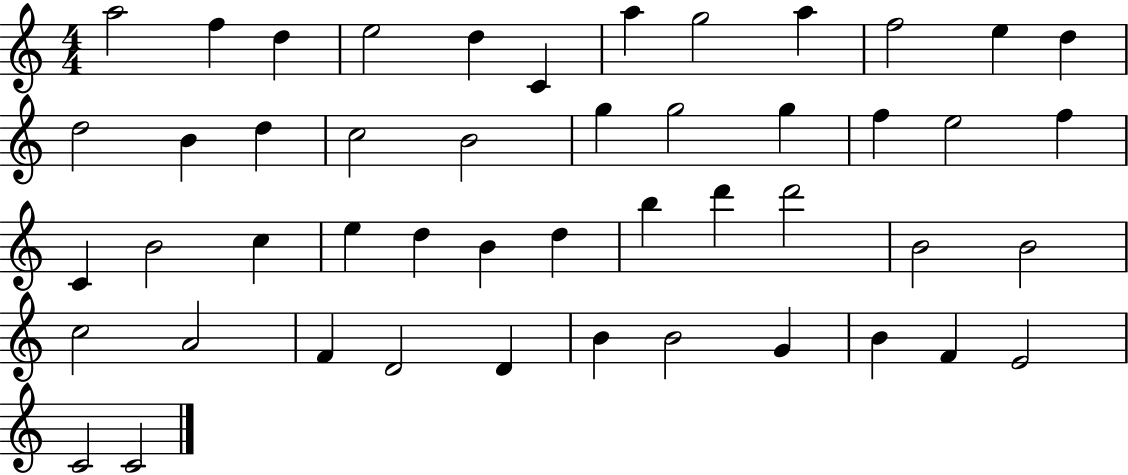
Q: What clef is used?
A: treble